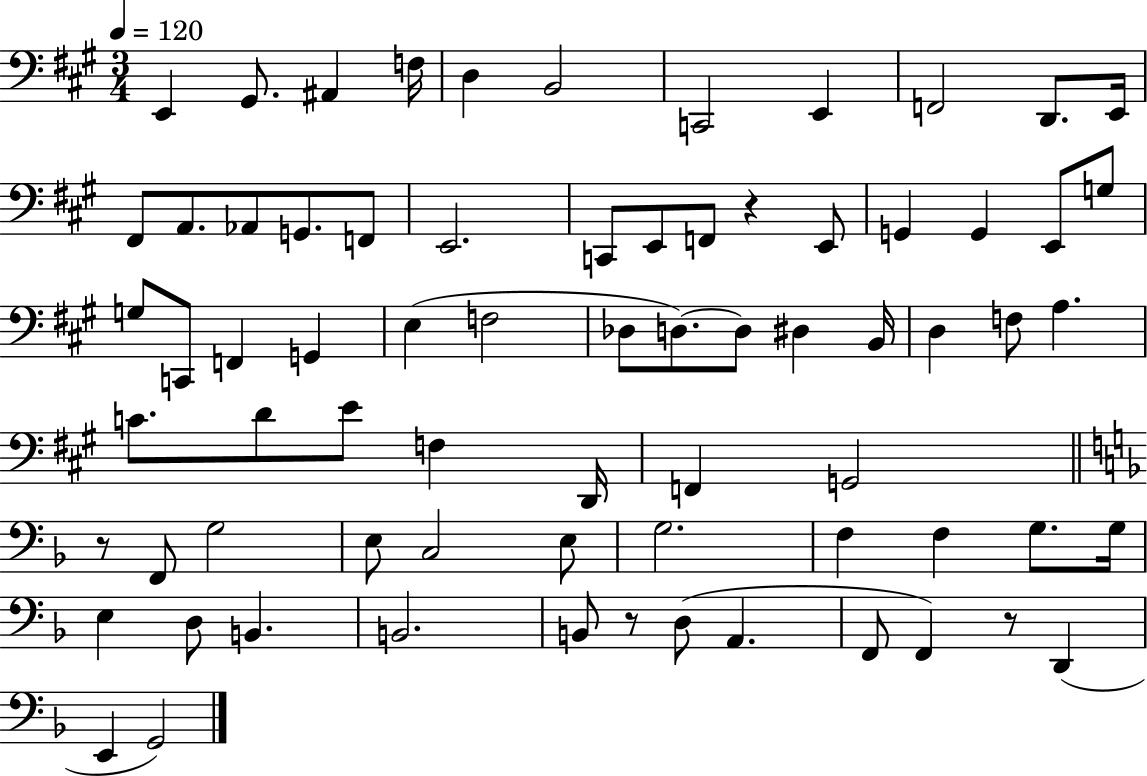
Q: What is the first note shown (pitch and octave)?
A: E2